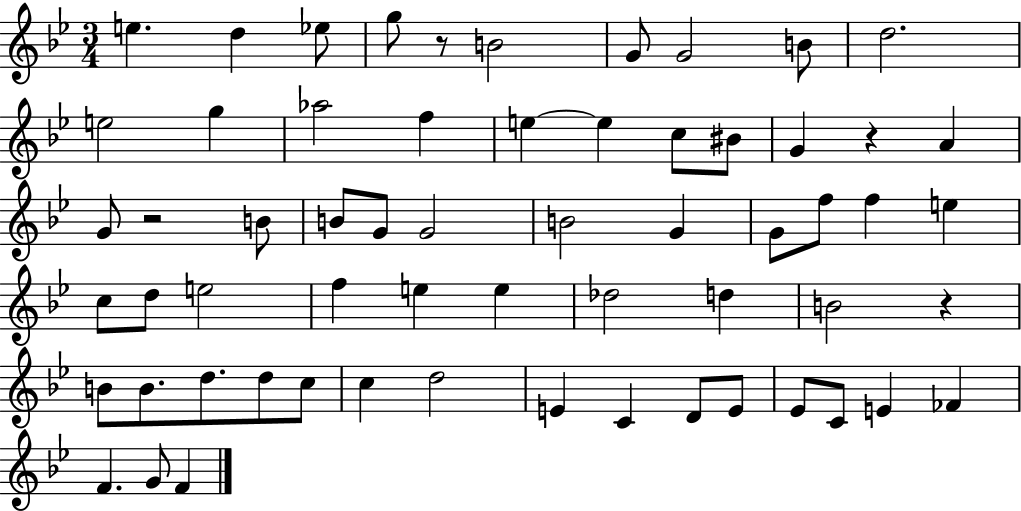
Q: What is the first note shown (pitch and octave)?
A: E5